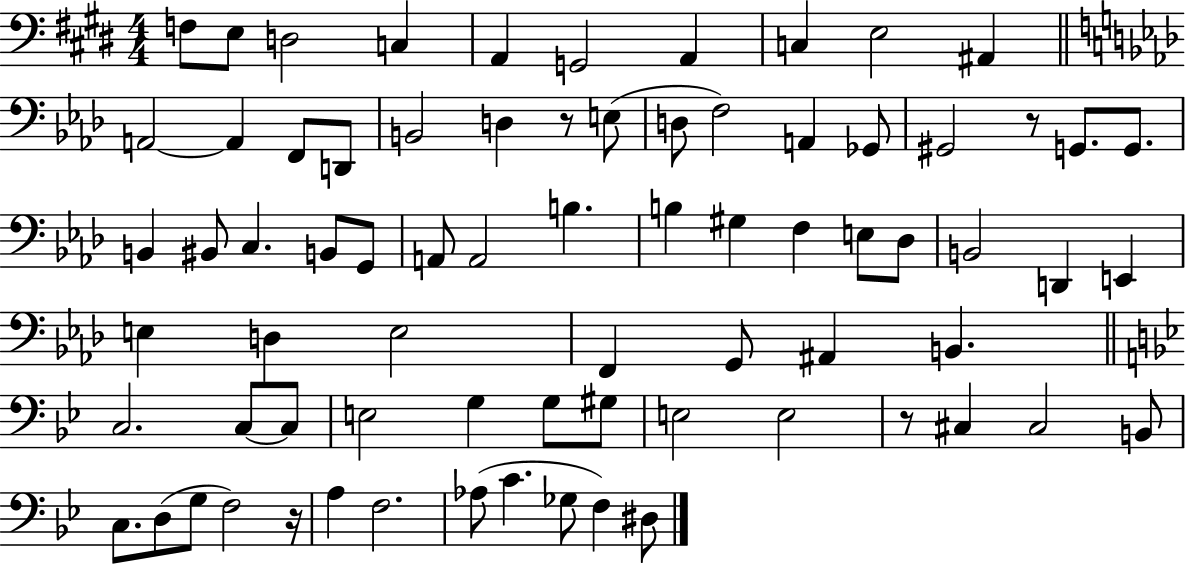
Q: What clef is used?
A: bass